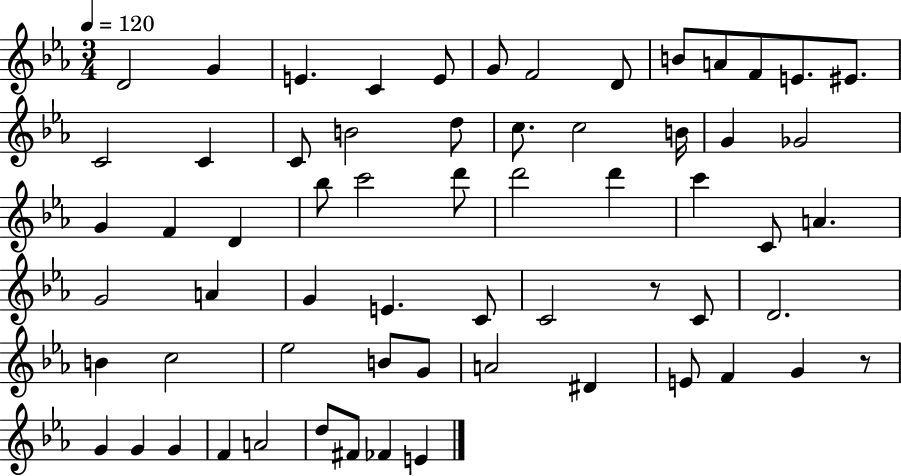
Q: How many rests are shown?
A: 2